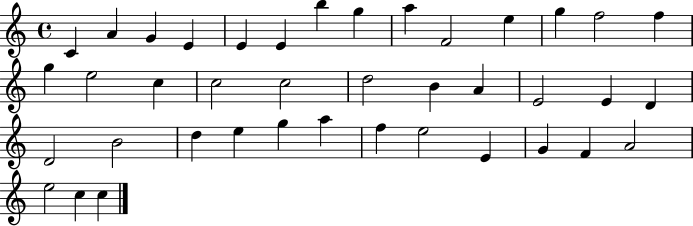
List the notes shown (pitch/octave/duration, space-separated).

C4/q A4/q G4/q E4/q E4/q E4/q B5/q G5/q A5/q F4/h E5/q G5/q F5/h F5/q G5/q E5/h C5/q C5/h C5/h D5/h B4/q A4/q E4/h E4/q D4/q D4/h B4/h D5/q E5/q G5/q A5/q F5/q E5/h E4/q G4/q F4/q A4/h E5/h C5/q C5/q